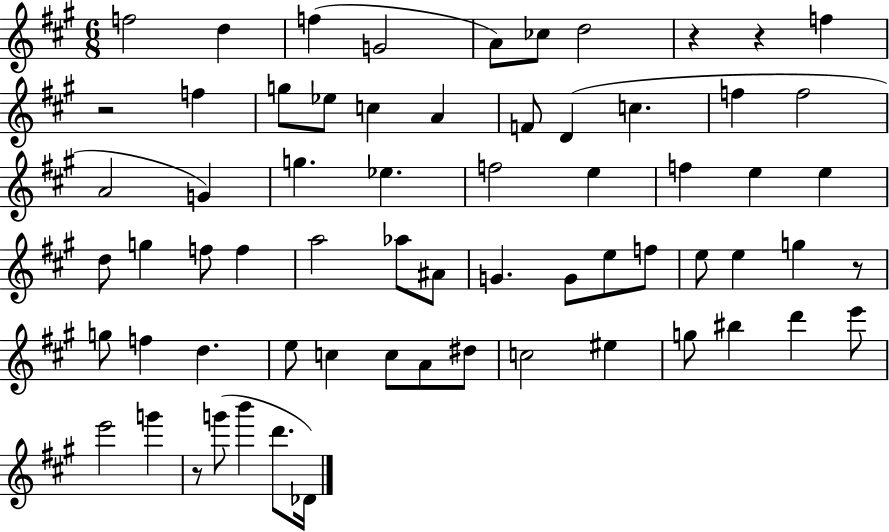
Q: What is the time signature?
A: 6/8